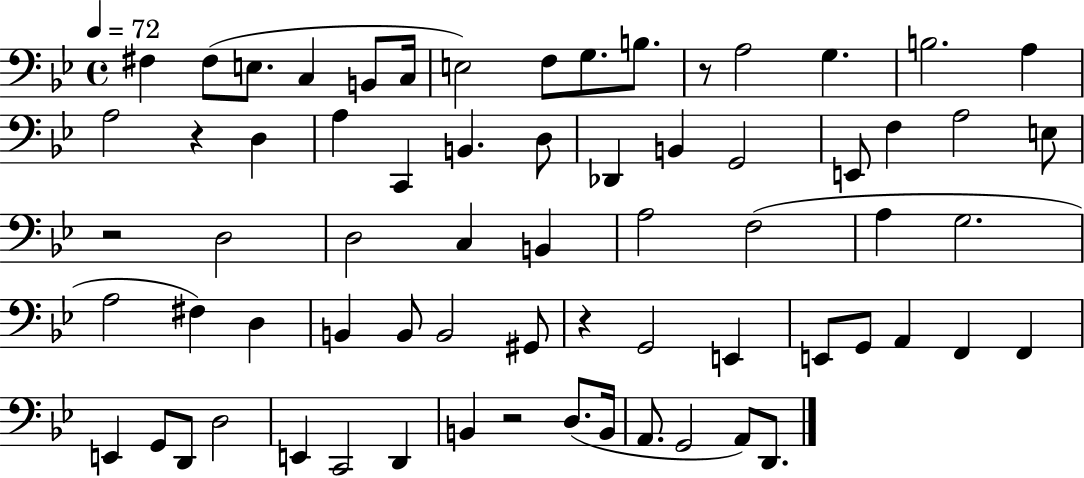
X:1
T:
M:C
L:1/8
Q:1/4=72
K:Bb clef=bass
^F,2 (^F, =E,3/2 C,2 =B,, C,/2 | =E,4) F, G,3/2 =B,3/2 | z A,4 G,3 | =B,6 A,2 |
A,4 z2 D,2 | A,2 C,,2 =B,,3 D, | _D,,2 =B,,2 G,,4 | =E,, F,2 A,4 =E, |
z4 D,4 | D,4 C,2 =B,,2 | A,4 (F,4 | A,2 G,6 |
A,4 ^F,2) D,2 | =B,,2 =B,, =B,,4 ^G,, | z2 G,,4 =E,,2 | =E,, G,, A,,2 F,,2 F,,2 |
=E,,2 G,, D,, D,4 | =E,,2 C,,4 D,,2 | =B,,2 z4 (D,3/2 =B,,/2 | A,,3/2 G,,4 A,,) D,,3/2 |]